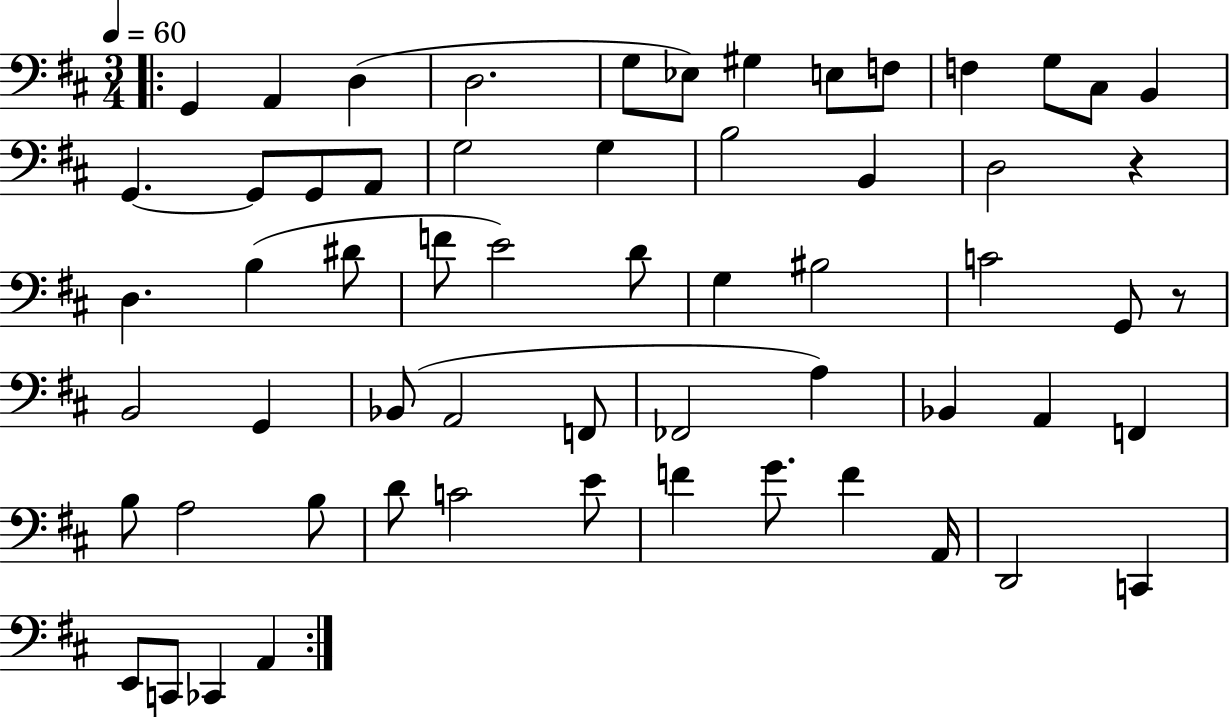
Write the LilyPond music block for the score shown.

{
  \clef bass
  \numericTimeSignature
  \time 3/4
  \key d \major
  \tempo 4 = 60
  \repeat volta 2 { \bar ".|:" g,4 a,4 d4( | d2. | g8 ees8) gis4 e8 f8 | f4 g8 cis8 b,4 | \break g,4.~ g,8 g,8 a,8 | g2 g4 | b2 b,4 | d2 r4 | \break d4. b4( dis'8 | f'8 e'2) d'8 | g4 bis2 | c'2 g,8 r8 | \break b,2 g,4 | bes,8( a,2 f,8 | fes,2 a4) | bes,4 a,4 f,4 | \break b8 a2 b8 | d'8 c'2 e'8 | f'4 g'8. f'4 a,16 | d,2 c,4 | \break e,8 c,8 ces,4 a,4 | }
}